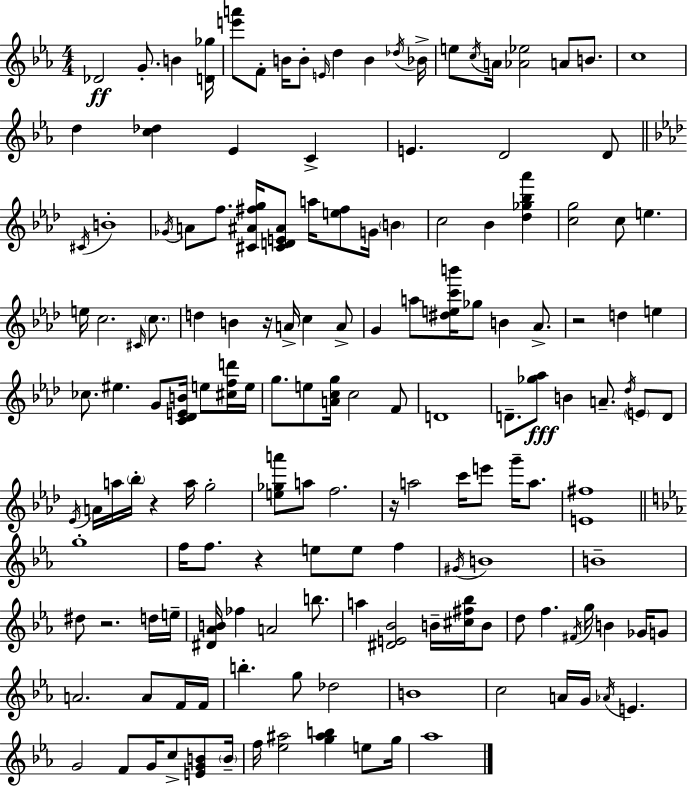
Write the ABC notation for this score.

X:1
T:
M:4/4
L:1/8
K:Eb
!ff!_D4 .G3/2 =B2 [=D_g]/2 | [=e'=a'] .F =B/2 .=B {=E/2} d2 =B2 {/_d/2} !accent!_B/2 | =e {/c/2} =A/2 [_A_e]4 =A =B3/2 | c8 |
d2 [c_d]2 E2 !accent!C2 | =E3 D4 D ||
K:Ab
{/^C/2} .=B8 | {/_G/2} =A f3/2 [^C^A^f=g]/2 [^C=D=E^A] =a/2 [=e^f] =G/2 =B2 | c4 B2 [d_gba']2 | [cg]4 c =e3 |
=e/2 c6 {^C/2} =c3/2 | =d2 =B2 z/2 !accent!=A/2 c2 !accent!=A | G2 =a [^d=ec'=b']/2 _g =B2 !accent!_A3/2 | z4 =d2 =e2 |
_c3/2 ^e3 G [=CD=E=B]/2 =e [^cf=d']/2 =e/2 | g3/2 =e [=Acg]/2 c4 F | =D8 | !tenuto!=D3/2 !fff![_ga] =B2 !tenuto!=A3/2 {/_d/2} =E =D |
{/E/2} =A/2 =a/2 .b/2 z2 =a/2 .g4 | [=e_g=a'] =a f6 | z/2 =a4 c'/2 =e' !tenuto!g'/2 =a3/2 | [=E^f]8 ||
K:Eb
.g8 | f/2 f3/2 z2 =e =e f2 | {/^G/2} =B8 | !tenuto!=B8 |
^d z6 =d/2 !tenuto!=e/2 | [^DA=B]/2 _f2 =A4 =b3/2 | =a2 [^D=EB]4 !tenuto!=B/2 [^c^f_b]/2 =B | d f3 {/^F/2} g/2 =B2 _G/2 =G |
=A6 =A F/2 F/2 | .=b3 g _d4 | =B8 | c4 =A/2 G/2 {/_A/2} =E3 |
G4 F G/2 !accent!c [=EG=B] !tenuto!=B/2 | f/2 [e^a]4 [g^a=b]2 =e g/2 | a8 |]